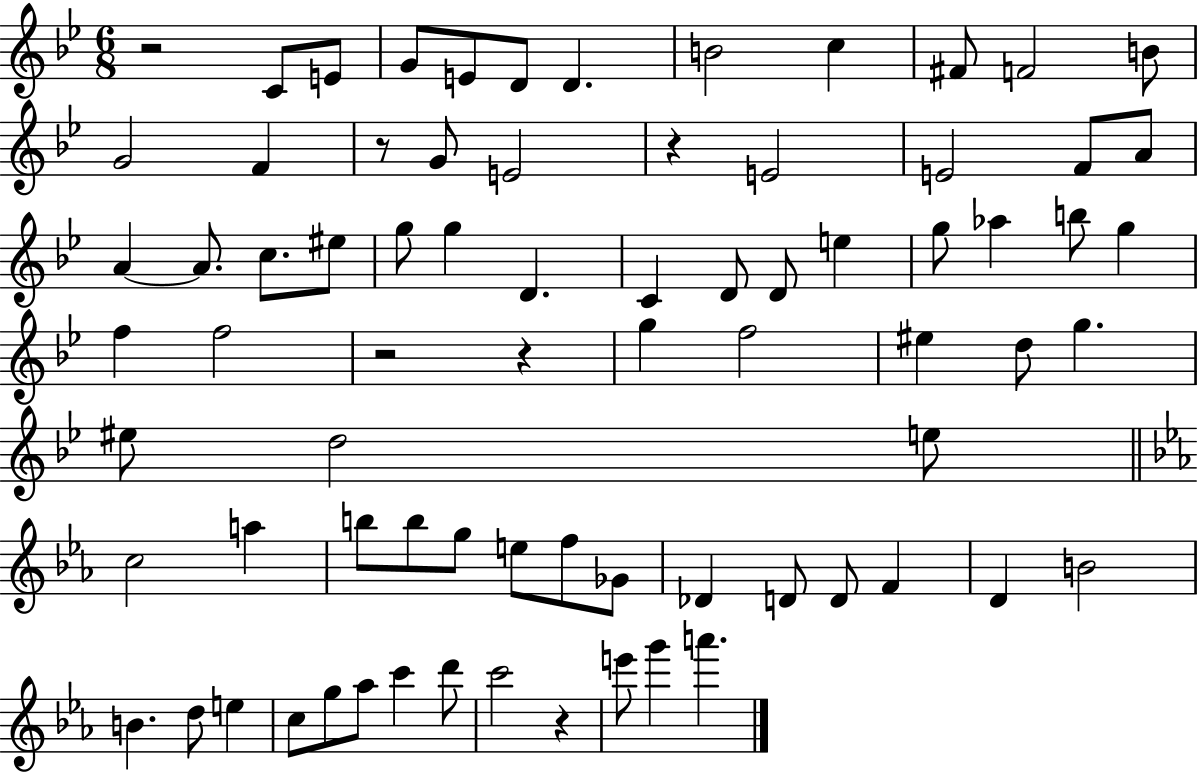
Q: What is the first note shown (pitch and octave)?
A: C4